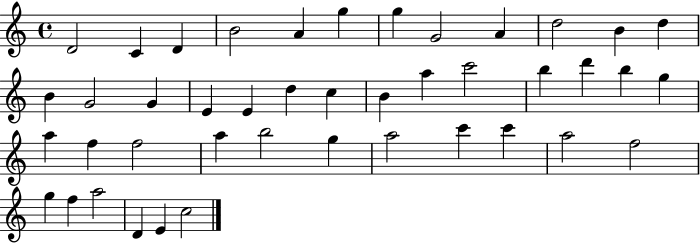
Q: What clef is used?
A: treble